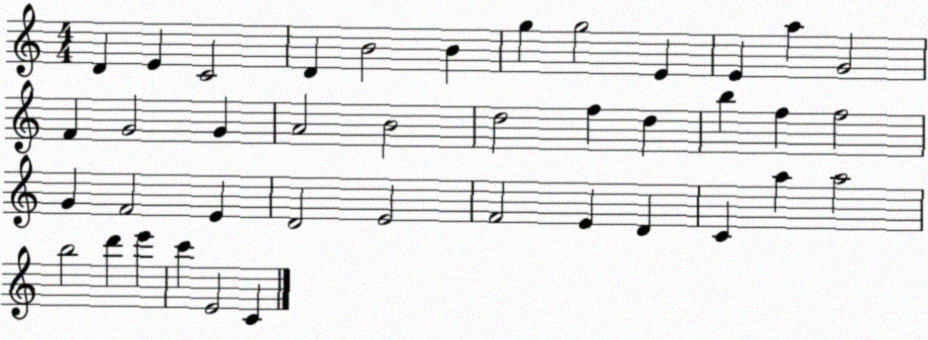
X:1
T:
M:4/4
L:1/8
K:C
D2 E2 C4 | D2 B4 B2 | g2 g4 E2 | E2 a2 G4 |
F2 G4 G2 | A4 B4 | d4 f2 d2 | b2 f2 f4 |
G2 F4 E2 | D4 E4 | F4 E2 D2 | C2 a2 a4 |
b4 d'2 e'2 | c'2 E4 C2 |]